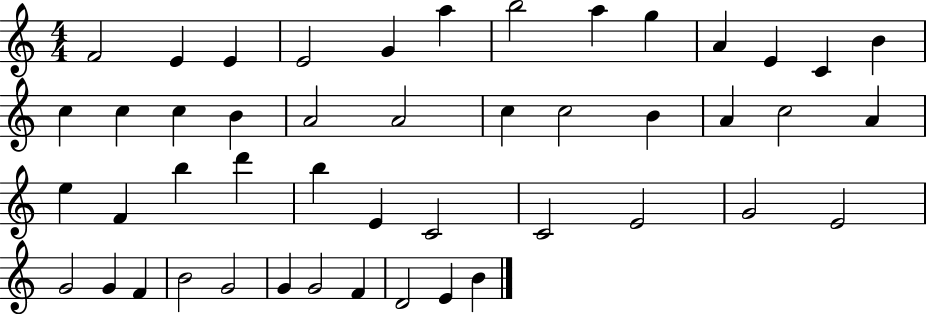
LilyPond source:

{
  \clef treble
  \numericTimeSignature
  \time 4/4
  \key c \major
  f'2 e'4 e'4 | e'2 g'4 a''4 | b''2 a''4 g''4 | a'4 e'4 c'4 b'4 | \break c''4 c''4 c''4 b'4 | a'2 a'2 | c''4 c''2 b'4 | a'4 c''2 a'4 | \break e''4 f'4 b''4 d'''4 | b''4 e'4 c'2 | c'2 e'2 | g'2 e'2 | \break g'2 g'4 f'4 | b'2 g'2 | g'4 g'2 f'4 | d'2 e'4 b'4 | \break \bar "|."
}